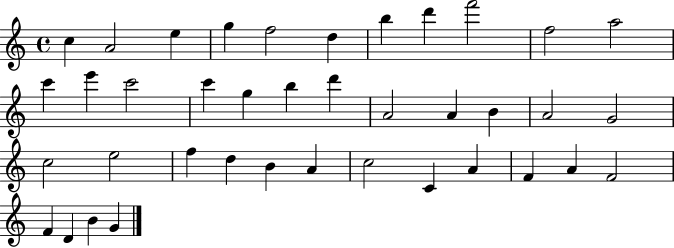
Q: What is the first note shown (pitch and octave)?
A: C5